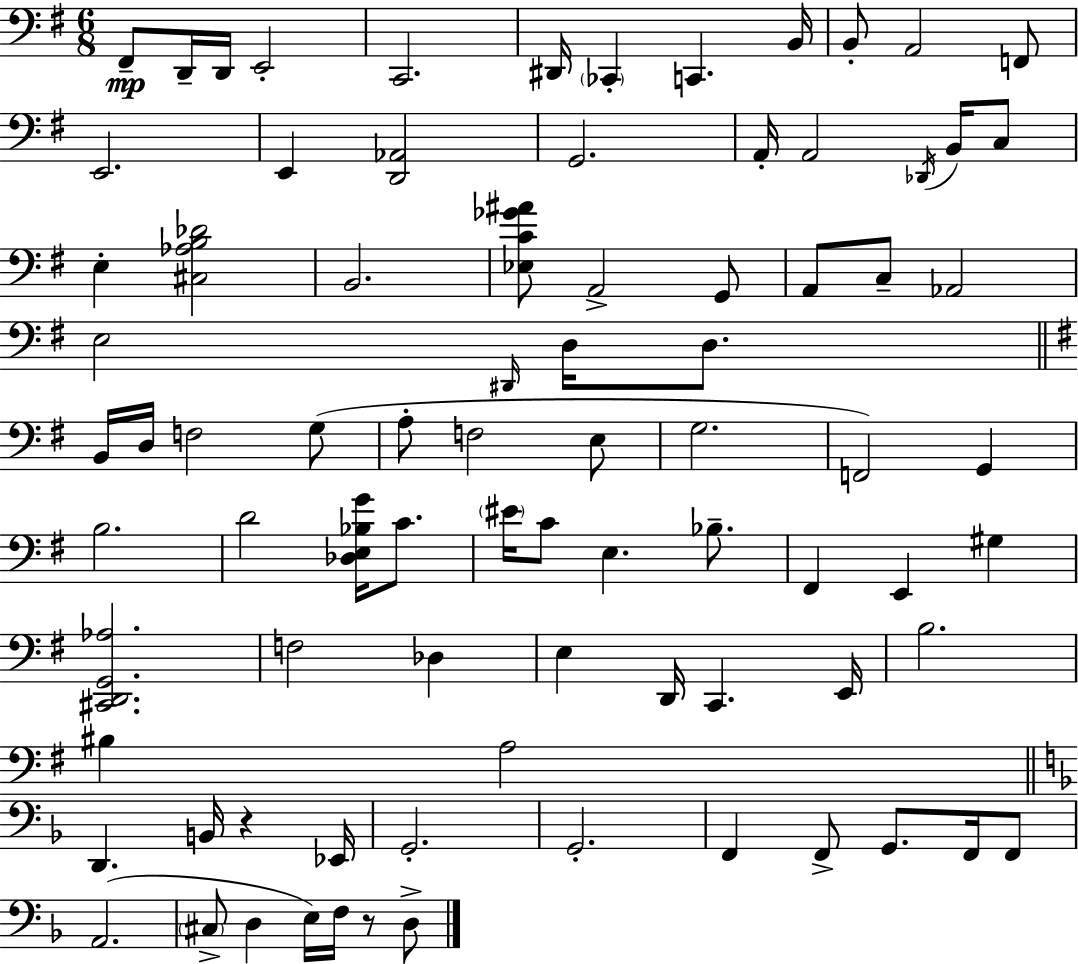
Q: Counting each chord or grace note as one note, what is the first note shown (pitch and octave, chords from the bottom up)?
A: F#2